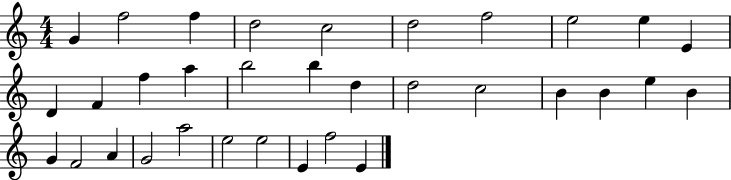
X:1
T:
M:4/4
L:1/8
K:C
G2 f4 f2 | d4 c4 | d4 f4 | e4 e2 E2 |
D2 F2 f2 a2 | b4 b2 d2 | d4 c4 | B2 B2 e2 B2 |
G2 F4 A2 | G4 a4 | e4 e4 | E2 f4 E2 |]